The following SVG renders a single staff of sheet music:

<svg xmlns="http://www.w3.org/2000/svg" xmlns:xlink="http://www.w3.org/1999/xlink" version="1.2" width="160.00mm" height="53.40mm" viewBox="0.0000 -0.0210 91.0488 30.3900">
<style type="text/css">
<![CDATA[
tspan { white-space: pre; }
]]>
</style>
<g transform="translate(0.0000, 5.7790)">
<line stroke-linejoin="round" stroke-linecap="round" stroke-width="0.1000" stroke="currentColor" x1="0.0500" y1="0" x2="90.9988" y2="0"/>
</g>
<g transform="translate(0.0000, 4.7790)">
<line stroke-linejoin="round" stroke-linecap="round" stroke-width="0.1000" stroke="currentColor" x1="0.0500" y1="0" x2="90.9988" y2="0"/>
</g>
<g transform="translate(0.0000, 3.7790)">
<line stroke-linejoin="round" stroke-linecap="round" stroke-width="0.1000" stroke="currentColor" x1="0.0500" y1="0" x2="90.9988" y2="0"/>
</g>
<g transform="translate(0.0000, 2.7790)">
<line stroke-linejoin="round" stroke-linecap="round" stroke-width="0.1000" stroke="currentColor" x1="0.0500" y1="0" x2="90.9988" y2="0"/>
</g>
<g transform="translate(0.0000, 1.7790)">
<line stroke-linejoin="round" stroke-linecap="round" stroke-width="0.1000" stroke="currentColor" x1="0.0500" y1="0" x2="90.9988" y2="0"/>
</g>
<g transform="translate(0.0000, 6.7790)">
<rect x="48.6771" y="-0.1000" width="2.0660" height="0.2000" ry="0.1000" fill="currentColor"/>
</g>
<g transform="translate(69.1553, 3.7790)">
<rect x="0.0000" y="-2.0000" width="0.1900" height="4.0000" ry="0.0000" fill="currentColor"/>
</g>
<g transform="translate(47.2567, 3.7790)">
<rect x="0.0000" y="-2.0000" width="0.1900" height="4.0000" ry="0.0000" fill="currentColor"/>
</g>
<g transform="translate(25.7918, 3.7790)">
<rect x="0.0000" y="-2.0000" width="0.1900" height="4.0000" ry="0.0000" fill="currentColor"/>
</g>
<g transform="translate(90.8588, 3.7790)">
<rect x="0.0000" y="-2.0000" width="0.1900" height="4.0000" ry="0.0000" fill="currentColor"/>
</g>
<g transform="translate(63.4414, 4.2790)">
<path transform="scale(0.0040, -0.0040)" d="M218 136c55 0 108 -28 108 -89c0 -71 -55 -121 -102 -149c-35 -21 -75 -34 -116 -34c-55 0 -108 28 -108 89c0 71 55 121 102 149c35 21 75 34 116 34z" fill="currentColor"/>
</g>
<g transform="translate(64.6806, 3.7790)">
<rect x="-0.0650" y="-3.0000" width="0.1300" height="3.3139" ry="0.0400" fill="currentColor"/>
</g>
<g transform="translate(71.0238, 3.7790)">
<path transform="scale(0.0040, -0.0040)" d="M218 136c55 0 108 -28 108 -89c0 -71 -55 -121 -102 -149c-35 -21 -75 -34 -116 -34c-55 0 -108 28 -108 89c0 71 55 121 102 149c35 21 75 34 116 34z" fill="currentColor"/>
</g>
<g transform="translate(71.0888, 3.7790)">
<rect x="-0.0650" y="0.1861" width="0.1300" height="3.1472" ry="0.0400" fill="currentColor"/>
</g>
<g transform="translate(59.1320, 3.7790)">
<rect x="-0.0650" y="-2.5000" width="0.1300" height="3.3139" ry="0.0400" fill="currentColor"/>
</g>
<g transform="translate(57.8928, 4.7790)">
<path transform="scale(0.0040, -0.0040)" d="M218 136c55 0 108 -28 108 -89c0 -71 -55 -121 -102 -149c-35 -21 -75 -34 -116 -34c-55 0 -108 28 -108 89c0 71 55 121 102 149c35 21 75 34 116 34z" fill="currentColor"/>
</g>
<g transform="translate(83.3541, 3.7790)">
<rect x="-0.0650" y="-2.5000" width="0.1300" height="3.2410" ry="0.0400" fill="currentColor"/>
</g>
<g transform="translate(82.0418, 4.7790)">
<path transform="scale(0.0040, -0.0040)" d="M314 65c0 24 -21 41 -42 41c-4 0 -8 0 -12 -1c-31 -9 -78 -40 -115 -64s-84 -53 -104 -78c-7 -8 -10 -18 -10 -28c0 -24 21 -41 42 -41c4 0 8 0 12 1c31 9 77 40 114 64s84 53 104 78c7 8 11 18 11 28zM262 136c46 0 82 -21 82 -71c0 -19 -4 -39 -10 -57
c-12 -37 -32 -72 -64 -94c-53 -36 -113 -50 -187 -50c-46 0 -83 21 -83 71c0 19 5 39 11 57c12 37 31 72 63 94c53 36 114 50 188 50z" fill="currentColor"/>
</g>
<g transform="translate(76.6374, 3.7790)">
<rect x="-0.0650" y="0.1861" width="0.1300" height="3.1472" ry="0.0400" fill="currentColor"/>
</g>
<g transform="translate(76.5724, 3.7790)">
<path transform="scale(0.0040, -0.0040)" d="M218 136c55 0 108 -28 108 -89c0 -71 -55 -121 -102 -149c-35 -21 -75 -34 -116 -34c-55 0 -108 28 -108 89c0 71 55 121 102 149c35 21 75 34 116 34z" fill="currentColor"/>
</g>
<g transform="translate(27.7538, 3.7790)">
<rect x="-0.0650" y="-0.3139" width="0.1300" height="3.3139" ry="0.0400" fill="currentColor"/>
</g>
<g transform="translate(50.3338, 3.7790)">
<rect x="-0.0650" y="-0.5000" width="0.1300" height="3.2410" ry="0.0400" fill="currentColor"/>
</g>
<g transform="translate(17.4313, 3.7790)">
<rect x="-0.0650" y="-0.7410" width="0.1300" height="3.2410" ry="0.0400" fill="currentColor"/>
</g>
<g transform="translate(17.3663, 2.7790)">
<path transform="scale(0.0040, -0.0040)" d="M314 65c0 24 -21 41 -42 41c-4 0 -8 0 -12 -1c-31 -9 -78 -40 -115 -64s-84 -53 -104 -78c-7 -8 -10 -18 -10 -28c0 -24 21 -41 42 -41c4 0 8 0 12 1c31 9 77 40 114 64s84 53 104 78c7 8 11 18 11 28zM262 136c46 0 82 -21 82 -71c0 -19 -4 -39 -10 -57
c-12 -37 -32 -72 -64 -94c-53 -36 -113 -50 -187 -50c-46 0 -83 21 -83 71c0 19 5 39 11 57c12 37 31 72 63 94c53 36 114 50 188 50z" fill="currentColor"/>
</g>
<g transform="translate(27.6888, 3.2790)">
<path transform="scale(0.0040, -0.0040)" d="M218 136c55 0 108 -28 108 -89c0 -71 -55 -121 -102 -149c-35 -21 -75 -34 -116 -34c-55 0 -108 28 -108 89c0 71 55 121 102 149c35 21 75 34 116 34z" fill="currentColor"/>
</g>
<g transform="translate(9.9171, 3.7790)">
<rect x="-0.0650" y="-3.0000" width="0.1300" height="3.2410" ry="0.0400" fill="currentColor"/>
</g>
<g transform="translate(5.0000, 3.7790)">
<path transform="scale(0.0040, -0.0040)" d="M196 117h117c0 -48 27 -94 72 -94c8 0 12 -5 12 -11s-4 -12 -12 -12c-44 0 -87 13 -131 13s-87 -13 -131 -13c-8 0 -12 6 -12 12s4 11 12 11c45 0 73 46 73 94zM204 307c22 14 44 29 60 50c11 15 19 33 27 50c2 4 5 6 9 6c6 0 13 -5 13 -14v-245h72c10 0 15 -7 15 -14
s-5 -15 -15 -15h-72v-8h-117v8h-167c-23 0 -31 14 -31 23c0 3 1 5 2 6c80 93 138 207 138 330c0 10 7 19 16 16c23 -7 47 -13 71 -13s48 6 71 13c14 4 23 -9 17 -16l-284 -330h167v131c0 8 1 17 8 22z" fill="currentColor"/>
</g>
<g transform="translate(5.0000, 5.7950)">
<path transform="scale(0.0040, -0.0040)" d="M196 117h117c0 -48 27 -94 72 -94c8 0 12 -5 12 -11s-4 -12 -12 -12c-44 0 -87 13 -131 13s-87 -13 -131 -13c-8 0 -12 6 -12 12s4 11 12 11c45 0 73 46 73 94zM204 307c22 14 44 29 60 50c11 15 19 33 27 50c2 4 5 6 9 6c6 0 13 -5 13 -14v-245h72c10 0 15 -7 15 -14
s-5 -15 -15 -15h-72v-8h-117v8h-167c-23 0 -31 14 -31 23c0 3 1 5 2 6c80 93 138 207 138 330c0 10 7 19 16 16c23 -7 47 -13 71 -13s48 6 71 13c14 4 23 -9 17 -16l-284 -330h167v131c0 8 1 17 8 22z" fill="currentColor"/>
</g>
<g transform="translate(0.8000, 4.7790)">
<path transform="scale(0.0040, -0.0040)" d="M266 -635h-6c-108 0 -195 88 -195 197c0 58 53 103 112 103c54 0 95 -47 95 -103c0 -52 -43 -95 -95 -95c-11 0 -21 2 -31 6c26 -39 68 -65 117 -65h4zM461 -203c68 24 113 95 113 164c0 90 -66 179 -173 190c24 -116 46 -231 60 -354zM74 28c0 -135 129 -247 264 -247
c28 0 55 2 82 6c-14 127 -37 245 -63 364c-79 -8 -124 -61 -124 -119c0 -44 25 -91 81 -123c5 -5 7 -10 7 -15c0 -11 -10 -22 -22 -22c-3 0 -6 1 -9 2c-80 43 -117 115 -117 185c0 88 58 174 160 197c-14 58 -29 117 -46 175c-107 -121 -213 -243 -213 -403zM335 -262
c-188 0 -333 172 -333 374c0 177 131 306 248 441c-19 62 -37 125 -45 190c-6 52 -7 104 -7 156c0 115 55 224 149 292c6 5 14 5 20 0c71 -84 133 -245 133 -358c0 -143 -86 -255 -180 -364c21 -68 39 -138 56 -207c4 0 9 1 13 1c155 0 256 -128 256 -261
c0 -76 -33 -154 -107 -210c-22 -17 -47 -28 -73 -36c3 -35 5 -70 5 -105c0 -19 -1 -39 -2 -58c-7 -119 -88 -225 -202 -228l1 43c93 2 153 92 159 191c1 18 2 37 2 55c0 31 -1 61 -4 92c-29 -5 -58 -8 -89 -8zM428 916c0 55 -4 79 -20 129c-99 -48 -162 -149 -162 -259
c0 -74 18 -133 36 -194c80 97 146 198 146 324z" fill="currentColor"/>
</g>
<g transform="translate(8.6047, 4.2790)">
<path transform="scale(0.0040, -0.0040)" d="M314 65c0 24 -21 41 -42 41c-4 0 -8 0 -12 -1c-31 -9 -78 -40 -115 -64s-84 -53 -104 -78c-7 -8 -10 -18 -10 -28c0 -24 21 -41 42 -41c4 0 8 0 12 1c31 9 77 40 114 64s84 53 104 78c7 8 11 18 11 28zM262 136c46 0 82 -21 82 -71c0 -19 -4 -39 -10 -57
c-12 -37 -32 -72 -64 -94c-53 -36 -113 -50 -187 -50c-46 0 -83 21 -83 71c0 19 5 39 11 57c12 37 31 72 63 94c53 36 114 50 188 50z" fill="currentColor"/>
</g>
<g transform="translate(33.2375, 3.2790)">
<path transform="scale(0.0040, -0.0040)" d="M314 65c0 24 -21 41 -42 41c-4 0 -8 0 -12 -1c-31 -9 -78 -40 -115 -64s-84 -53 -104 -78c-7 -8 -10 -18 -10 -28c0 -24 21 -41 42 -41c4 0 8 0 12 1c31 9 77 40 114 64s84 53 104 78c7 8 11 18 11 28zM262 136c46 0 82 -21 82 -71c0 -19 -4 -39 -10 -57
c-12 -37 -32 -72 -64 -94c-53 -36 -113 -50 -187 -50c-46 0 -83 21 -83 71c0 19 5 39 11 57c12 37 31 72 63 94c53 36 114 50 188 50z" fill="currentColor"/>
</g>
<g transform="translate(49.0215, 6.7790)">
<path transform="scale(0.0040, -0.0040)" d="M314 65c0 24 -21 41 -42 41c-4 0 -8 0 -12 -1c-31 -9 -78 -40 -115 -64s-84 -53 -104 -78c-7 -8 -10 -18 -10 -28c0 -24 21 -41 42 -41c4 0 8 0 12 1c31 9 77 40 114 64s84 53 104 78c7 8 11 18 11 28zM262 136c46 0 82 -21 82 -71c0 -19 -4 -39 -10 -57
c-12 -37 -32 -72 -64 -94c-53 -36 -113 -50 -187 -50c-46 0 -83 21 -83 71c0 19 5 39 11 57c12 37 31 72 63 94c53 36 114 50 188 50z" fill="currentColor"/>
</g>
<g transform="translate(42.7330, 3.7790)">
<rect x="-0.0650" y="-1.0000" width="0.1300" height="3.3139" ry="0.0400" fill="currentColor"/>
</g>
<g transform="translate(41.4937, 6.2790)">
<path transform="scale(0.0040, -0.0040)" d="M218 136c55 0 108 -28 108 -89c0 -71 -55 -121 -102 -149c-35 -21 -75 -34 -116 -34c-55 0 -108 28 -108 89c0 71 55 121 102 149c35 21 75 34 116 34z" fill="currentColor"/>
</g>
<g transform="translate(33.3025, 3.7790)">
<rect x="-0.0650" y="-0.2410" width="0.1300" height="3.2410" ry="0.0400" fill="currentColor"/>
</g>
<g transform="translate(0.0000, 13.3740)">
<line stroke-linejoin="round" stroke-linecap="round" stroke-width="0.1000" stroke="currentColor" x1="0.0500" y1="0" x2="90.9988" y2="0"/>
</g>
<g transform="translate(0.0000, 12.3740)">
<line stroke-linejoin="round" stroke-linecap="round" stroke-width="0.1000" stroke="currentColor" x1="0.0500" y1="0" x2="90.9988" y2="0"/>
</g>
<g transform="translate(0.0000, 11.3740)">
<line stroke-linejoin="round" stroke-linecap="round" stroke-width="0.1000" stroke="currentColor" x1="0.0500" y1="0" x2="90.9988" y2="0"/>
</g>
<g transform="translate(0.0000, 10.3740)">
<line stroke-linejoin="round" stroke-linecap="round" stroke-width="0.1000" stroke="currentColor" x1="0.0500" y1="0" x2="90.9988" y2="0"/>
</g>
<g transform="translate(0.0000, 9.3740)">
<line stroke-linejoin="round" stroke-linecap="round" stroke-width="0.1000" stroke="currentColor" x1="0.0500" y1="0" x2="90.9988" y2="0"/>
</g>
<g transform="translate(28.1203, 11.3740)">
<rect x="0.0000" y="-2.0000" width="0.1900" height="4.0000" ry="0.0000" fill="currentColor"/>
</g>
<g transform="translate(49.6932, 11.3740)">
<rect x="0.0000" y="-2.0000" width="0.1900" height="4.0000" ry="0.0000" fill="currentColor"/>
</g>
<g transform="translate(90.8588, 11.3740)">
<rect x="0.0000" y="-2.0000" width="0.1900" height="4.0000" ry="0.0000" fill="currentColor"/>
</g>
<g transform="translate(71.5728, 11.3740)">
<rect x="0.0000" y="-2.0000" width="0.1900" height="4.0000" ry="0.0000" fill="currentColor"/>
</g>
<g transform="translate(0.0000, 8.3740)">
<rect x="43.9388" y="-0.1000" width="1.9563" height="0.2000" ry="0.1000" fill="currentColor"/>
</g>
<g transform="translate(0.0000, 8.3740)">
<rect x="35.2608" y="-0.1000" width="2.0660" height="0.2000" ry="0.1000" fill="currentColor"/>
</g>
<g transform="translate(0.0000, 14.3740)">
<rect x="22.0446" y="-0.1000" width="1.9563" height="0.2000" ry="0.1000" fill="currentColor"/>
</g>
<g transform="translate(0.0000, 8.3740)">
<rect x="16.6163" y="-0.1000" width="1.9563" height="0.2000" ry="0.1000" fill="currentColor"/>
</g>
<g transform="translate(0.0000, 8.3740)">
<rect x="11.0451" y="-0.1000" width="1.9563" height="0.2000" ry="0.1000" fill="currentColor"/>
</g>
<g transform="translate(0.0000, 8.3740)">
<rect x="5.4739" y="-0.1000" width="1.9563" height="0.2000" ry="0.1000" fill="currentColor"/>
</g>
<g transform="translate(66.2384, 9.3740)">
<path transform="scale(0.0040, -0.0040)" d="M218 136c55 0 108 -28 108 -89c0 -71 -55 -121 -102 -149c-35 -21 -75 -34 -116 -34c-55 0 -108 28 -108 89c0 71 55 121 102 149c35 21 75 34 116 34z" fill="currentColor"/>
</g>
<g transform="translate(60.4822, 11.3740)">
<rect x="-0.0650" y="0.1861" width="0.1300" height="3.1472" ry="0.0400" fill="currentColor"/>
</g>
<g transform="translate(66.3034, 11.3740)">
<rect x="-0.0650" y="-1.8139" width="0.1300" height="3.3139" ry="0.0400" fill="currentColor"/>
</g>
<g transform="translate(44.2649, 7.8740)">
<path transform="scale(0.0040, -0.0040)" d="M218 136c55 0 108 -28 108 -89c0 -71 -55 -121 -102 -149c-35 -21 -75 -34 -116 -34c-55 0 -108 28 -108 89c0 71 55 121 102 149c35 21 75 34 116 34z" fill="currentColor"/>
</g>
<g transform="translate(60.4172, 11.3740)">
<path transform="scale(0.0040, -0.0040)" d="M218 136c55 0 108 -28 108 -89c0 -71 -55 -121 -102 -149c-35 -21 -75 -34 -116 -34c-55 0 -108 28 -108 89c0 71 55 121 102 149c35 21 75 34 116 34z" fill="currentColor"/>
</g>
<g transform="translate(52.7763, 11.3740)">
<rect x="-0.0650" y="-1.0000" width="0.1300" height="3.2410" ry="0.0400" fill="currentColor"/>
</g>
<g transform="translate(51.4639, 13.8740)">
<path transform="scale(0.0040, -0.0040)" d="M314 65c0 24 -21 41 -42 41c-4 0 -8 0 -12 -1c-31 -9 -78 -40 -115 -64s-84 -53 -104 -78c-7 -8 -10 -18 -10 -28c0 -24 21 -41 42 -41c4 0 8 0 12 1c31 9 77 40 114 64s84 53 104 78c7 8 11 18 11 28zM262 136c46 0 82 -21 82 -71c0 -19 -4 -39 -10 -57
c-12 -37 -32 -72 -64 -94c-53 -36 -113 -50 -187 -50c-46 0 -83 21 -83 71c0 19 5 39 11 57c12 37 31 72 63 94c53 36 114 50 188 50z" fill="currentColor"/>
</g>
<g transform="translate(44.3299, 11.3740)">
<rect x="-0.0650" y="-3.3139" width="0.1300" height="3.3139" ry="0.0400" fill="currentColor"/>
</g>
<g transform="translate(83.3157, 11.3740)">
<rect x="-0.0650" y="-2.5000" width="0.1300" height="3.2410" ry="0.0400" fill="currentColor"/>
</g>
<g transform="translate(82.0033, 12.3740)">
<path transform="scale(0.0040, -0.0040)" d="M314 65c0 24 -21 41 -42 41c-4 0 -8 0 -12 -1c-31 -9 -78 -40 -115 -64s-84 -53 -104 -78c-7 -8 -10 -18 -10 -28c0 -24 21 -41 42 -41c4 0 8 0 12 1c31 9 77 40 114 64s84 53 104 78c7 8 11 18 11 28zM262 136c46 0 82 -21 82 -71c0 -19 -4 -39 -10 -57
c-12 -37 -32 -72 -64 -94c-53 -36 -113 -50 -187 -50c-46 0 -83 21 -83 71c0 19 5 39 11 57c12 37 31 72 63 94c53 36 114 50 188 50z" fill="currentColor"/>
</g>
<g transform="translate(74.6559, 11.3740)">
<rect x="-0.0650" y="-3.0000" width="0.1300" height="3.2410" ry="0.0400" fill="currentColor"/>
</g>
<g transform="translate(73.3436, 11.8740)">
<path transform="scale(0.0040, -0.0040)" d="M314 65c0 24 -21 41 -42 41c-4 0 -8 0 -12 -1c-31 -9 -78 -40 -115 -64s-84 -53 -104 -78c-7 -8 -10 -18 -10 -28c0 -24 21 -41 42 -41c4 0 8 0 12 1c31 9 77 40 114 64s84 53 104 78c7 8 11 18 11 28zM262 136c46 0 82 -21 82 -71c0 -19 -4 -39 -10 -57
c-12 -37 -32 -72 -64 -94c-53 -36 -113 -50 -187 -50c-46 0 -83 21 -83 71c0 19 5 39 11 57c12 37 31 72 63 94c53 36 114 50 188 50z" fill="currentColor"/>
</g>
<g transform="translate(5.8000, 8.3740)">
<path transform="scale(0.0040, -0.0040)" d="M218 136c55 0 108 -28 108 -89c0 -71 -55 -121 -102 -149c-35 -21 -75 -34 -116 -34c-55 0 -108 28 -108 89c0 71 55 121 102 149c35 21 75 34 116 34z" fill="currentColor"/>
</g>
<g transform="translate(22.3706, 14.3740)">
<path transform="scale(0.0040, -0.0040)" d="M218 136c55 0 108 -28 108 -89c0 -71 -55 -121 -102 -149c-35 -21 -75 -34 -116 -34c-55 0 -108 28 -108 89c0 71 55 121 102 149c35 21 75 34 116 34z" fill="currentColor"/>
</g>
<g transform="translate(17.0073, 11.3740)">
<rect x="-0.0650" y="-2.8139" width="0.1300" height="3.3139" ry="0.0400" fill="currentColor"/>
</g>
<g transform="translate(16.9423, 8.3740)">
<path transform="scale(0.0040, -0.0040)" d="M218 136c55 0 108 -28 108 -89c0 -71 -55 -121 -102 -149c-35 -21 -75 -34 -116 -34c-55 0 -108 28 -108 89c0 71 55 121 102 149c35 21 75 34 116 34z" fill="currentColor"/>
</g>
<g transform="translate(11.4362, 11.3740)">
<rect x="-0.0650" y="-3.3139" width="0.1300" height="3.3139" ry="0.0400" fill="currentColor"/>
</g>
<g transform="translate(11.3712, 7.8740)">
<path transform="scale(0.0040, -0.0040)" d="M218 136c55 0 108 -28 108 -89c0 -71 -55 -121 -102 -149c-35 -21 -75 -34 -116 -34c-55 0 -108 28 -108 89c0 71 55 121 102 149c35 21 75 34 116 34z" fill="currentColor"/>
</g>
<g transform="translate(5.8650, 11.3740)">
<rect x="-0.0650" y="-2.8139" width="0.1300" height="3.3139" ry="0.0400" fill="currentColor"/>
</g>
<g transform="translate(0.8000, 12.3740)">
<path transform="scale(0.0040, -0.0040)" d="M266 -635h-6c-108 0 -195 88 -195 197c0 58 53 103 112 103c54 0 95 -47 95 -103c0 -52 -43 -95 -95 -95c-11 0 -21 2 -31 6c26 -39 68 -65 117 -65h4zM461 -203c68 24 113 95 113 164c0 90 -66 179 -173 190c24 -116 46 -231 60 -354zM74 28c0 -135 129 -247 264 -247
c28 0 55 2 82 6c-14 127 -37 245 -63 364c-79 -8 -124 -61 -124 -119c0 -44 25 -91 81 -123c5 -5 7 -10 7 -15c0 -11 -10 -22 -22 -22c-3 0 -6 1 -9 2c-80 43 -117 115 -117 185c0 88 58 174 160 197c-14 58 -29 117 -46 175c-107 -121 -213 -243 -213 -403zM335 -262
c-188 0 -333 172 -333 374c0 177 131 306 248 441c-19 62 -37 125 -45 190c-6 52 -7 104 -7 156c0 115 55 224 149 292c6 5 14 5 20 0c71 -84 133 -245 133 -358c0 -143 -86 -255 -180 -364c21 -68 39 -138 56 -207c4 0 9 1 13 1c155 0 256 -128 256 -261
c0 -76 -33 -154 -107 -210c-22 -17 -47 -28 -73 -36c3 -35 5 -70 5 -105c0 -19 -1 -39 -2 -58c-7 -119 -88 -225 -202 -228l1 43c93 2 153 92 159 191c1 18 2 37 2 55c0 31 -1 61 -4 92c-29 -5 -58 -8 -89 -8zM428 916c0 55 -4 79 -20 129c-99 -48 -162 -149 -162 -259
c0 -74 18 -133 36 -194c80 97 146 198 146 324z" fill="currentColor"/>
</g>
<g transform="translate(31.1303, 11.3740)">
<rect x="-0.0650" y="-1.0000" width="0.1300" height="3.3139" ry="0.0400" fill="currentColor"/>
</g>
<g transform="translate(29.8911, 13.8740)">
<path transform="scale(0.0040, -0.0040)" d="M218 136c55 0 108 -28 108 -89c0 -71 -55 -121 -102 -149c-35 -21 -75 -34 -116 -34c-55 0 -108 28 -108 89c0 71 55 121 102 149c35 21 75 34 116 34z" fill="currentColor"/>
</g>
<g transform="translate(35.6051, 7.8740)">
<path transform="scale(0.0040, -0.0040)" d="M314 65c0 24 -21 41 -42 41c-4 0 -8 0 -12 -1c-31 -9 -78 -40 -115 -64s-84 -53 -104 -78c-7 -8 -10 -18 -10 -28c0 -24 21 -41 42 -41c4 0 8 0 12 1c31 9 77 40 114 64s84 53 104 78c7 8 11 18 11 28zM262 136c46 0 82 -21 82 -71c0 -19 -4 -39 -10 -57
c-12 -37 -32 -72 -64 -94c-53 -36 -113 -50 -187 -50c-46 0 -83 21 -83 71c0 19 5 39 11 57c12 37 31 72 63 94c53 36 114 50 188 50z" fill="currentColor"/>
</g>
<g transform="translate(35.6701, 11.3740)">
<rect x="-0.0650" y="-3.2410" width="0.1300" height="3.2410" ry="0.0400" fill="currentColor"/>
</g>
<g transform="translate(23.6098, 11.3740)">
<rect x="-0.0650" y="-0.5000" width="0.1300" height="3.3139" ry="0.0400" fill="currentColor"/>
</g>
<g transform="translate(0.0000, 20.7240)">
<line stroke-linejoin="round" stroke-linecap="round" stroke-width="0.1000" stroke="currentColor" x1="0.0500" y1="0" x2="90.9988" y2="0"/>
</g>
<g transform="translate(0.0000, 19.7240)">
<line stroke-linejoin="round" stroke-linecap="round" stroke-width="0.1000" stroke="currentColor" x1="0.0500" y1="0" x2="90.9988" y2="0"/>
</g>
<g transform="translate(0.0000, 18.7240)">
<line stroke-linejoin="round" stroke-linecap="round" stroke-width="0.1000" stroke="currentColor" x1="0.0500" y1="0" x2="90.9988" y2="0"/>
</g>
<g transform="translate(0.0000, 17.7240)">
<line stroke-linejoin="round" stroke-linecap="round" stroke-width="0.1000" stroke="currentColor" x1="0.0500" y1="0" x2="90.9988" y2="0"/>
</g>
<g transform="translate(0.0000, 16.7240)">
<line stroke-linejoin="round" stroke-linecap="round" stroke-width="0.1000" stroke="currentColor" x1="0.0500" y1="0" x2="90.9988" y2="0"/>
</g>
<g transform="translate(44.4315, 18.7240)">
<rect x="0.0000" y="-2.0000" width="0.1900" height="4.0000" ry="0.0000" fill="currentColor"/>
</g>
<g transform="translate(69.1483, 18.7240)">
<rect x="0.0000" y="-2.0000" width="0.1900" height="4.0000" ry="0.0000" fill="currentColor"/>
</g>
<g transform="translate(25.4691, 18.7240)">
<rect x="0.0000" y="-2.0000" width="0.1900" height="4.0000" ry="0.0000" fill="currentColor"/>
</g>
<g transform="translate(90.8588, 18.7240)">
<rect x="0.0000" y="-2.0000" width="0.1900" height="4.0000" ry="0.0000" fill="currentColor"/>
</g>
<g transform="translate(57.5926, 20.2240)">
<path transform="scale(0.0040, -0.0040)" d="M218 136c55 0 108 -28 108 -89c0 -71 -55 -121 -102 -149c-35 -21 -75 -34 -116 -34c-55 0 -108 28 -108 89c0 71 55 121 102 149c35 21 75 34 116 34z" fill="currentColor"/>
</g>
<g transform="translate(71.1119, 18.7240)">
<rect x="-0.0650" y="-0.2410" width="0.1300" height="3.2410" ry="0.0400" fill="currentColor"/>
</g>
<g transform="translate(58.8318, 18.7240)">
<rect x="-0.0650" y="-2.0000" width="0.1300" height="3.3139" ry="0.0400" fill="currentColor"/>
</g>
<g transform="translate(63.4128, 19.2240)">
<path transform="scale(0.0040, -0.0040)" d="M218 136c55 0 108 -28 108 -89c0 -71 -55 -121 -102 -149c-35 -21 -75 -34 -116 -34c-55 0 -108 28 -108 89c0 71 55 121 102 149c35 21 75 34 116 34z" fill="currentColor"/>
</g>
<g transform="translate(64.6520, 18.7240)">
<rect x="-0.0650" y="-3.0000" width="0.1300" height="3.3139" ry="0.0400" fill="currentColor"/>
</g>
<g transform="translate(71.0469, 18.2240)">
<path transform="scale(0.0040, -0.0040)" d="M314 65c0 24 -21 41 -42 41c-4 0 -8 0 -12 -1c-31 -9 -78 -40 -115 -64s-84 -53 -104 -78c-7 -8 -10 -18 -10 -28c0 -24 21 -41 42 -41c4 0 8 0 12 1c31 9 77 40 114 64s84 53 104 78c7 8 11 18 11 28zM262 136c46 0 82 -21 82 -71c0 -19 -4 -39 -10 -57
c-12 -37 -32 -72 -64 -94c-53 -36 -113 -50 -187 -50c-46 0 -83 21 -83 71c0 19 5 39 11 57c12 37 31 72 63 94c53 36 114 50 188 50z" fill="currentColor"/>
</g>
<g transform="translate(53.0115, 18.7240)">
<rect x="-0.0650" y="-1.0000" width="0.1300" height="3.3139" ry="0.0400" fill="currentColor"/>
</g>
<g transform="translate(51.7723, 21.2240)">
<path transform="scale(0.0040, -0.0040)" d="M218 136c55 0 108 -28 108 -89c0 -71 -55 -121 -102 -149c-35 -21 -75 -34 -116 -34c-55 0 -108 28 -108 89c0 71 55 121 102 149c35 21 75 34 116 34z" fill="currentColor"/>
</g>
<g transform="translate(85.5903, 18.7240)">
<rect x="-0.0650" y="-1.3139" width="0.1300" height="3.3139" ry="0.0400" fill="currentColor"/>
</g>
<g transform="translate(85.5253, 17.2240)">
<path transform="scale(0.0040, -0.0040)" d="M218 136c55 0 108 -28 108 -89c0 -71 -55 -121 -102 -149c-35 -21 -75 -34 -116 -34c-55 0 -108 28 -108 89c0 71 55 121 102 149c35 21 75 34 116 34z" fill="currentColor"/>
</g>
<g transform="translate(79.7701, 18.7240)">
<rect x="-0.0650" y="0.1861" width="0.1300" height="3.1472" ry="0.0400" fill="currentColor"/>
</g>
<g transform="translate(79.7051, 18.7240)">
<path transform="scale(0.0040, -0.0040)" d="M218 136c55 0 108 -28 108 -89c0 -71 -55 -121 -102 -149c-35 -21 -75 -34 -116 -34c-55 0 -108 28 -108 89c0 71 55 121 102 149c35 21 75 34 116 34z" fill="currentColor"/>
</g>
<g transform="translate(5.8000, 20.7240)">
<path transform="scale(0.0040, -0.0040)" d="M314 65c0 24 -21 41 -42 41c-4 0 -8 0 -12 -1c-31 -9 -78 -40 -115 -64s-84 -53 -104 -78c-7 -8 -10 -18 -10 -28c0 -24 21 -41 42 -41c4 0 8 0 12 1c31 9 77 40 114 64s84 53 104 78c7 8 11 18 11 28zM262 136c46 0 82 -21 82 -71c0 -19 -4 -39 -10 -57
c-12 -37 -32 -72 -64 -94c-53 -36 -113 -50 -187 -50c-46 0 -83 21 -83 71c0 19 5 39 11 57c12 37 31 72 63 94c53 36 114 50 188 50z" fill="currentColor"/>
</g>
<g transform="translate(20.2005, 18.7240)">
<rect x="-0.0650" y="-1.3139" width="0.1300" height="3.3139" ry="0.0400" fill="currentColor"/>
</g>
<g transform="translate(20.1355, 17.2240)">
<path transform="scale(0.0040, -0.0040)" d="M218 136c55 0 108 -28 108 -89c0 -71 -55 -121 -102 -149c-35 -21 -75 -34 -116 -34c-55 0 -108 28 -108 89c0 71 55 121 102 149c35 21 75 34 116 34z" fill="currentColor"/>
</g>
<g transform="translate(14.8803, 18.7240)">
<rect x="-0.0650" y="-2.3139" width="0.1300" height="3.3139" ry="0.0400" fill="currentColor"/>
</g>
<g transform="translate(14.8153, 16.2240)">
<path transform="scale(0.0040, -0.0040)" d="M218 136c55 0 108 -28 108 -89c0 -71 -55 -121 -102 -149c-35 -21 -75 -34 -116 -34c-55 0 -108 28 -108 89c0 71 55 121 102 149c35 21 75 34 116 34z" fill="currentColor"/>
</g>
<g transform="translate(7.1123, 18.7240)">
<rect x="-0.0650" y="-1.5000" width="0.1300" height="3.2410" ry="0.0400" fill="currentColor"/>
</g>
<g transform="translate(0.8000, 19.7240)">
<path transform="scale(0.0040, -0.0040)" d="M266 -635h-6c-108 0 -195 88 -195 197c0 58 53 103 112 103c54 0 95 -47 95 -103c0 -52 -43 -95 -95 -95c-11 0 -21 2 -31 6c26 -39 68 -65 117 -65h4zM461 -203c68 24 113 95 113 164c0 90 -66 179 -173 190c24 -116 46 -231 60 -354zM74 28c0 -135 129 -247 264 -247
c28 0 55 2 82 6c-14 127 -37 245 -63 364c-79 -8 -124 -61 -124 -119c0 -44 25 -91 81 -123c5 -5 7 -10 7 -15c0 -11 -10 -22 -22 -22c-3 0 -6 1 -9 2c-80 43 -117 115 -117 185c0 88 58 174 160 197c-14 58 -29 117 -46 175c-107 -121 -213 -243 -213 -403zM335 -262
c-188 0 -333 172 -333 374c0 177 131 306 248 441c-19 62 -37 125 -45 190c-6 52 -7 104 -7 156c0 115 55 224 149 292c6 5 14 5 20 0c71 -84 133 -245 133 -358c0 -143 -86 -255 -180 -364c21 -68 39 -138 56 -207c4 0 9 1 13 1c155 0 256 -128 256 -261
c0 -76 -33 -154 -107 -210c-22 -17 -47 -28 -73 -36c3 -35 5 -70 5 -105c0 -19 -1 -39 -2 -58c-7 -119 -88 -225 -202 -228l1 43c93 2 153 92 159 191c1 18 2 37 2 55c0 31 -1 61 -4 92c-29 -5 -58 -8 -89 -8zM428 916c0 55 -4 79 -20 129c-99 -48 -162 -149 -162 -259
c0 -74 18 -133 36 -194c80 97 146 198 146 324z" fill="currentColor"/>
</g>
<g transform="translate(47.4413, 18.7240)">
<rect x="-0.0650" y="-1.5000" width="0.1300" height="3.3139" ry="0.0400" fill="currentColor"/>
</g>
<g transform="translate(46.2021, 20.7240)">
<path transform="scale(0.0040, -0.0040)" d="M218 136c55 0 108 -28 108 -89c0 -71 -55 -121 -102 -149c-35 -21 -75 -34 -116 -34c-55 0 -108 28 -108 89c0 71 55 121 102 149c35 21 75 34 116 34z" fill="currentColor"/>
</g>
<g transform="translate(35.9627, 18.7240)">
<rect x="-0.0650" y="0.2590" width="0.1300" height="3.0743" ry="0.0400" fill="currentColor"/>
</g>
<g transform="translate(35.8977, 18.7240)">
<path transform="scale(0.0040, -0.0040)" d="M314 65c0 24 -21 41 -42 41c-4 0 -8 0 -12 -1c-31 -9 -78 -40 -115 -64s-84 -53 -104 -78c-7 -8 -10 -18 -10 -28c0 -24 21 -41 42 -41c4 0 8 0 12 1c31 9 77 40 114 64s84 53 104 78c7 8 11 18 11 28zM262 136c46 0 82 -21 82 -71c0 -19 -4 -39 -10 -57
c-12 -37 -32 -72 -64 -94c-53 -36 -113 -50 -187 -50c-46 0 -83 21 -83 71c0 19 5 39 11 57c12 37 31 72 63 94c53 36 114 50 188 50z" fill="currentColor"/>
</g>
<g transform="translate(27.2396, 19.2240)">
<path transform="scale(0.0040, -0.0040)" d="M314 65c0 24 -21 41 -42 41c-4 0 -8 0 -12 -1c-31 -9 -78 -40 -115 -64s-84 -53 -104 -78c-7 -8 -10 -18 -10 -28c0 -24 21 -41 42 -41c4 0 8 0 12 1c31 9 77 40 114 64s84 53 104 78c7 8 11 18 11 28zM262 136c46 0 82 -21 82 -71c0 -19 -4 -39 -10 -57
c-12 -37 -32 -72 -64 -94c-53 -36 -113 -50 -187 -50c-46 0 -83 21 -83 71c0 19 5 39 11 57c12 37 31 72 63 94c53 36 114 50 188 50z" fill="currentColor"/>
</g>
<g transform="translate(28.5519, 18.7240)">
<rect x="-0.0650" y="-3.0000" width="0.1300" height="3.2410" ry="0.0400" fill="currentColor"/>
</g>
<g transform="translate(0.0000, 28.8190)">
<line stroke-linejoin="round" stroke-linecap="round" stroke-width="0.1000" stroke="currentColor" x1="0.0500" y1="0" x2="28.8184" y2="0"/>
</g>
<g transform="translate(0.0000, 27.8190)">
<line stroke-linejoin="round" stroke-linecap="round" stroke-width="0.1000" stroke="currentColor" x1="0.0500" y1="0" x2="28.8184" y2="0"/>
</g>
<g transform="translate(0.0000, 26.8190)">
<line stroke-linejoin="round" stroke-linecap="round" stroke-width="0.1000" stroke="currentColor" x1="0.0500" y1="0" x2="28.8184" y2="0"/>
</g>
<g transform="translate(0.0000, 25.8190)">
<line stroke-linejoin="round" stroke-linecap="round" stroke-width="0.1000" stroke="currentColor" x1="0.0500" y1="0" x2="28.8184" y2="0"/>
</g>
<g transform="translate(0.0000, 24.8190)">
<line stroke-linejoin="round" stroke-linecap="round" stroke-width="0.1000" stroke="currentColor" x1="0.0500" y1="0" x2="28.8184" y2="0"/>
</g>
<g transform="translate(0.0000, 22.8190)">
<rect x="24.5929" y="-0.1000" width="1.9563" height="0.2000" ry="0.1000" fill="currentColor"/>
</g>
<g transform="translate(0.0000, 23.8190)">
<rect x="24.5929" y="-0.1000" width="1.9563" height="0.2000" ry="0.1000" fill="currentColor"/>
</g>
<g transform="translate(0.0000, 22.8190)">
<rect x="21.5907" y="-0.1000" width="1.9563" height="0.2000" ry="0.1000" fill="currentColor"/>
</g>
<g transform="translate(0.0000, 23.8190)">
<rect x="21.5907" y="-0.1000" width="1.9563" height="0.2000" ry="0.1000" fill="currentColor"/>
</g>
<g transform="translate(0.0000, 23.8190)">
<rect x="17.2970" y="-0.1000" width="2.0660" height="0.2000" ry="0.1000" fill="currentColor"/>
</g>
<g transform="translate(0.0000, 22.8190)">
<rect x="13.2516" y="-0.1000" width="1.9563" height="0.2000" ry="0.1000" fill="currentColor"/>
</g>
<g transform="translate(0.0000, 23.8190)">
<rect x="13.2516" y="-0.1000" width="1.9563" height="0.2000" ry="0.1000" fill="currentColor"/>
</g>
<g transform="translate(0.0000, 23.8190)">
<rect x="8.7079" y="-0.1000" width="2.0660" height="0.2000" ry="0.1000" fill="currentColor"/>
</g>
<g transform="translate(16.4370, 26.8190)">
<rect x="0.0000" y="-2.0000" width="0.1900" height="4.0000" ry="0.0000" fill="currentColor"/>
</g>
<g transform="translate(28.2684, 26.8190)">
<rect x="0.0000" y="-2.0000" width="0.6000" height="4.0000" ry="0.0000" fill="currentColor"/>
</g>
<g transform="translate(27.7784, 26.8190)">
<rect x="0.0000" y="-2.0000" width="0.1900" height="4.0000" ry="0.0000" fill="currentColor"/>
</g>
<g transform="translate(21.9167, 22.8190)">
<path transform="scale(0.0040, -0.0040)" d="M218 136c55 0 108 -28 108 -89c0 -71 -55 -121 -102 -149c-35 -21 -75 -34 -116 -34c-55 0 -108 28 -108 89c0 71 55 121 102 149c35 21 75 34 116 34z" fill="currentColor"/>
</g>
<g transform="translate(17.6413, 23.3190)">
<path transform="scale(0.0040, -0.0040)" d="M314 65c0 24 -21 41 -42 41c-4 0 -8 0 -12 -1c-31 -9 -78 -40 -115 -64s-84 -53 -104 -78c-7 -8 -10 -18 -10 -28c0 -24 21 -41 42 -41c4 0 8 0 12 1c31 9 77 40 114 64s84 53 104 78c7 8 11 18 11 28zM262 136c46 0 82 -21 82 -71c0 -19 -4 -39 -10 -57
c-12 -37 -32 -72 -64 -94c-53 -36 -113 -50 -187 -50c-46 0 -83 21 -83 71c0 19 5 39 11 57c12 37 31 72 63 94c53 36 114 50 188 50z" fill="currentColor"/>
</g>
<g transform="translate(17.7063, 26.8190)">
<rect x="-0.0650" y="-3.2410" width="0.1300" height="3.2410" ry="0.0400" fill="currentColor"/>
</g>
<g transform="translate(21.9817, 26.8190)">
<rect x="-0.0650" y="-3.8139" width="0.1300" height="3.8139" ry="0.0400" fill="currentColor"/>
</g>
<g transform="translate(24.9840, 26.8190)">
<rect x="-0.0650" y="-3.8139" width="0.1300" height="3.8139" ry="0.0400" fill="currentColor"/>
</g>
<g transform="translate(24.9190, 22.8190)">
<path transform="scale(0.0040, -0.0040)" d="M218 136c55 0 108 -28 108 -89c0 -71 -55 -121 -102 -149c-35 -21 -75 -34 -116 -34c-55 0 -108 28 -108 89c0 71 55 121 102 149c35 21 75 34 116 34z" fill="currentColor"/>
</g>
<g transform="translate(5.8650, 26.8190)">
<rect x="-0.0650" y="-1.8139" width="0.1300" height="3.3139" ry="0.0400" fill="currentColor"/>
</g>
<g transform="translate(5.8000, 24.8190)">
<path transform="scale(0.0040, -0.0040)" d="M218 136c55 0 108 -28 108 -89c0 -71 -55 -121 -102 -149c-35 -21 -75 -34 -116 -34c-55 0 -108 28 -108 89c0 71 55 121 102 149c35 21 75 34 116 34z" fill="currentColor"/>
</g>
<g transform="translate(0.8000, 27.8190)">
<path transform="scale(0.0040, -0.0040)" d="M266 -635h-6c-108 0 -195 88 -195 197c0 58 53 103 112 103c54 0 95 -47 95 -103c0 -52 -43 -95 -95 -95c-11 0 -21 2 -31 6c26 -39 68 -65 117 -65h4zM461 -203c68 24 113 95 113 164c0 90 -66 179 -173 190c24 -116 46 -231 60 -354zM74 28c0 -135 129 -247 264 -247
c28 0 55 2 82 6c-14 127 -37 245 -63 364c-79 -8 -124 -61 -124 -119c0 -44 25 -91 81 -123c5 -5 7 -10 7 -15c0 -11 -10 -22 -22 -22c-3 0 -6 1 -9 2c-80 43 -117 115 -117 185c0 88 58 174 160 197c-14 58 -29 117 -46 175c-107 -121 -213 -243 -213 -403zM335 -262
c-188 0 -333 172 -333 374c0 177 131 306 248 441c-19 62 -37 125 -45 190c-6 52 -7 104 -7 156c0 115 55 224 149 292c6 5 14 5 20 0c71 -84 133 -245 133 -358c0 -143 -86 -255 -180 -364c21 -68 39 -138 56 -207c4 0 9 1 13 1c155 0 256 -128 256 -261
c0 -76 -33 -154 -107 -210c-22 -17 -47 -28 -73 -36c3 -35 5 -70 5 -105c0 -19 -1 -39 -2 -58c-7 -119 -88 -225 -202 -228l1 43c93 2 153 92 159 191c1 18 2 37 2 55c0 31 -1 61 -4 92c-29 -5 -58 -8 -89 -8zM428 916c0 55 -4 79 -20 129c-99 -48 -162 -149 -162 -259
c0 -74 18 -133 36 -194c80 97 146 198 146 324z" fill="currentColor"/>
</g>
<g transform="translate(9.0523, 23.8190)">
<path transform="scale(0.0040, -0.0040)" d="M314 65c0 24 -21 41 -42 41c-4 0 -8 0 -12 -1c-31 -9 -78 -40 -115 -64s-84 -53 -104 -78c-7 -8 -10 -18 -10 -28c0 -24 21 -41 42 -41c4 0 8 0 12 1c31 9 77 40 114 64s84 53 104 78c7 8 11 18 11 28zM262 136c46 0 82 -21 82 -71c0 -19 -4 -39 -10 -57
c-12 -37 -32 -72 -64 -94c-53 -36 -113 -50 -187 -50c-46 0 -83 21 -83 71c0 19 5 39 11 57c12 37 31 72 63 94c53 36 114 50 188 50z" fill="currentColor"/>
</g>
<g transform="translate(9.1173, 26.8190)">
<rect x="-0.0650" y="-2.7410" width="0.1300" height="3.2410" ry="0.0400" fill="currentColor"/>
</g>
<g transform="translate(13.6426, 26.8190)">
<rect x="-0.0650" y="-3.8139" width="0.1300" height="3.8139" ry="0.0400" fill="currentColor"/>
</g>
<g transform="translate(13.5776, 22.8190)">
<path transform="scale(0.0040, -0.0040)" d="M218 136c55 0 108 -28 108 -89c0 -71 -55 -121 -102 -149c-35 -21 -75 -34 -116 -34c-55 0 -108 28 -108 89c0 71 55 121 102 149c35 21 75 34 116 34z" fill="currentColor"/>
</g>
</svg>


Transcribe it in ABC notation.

X:1
T:
M:4/4
L:1/8
K:C
A4 d4 | c2 c4 D2 | C4 G2 A2 | B2 B2 G4 |
a2 b2 a2 C2 | D2 b4 b2 | D4 B2 f2 | A4 G4 |
E4 g2 e2 | A4 B4 | E2 D2 F2 A2 | c4 B2 e2 |
f2 a4 c'2 | b4 c'2 c'2 |]